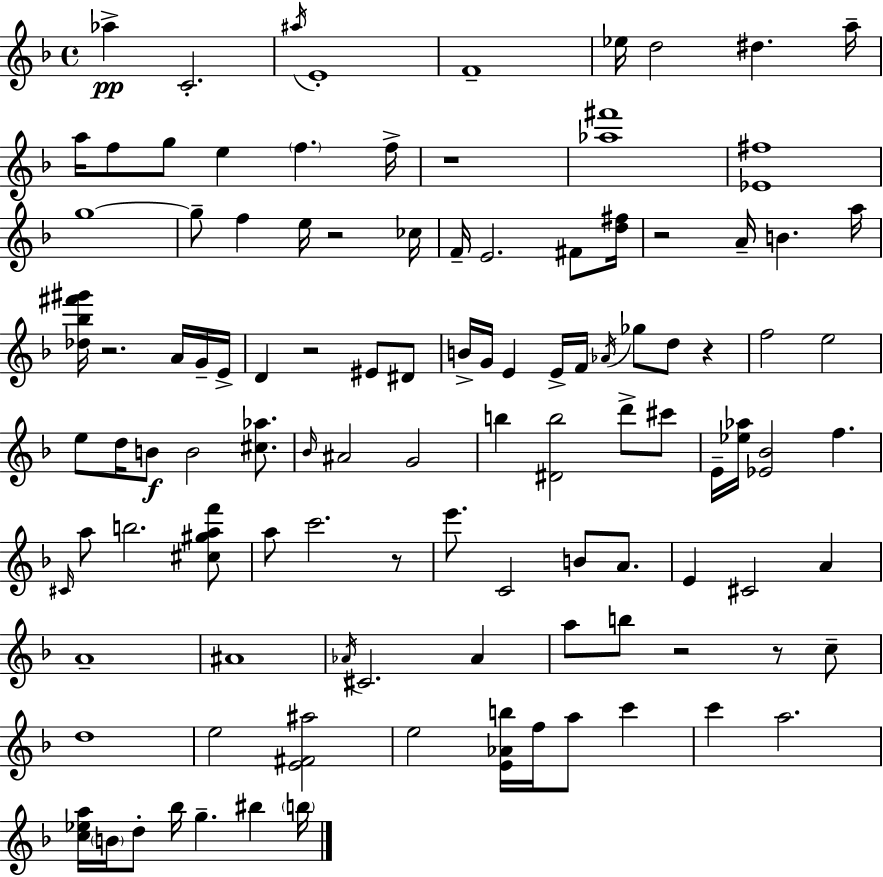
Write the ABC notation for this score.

X:1
T:
M:C
L:1/8
K:Dm
!pp!!accent!_a2 .C6 | {/^a/2} .E8 | !tenuto!F8 | _e/2 d4 ^d3 !tenuto!a/2 |
a/2 f g e2 f3 !accent!f/2 | z8 | [_a^f']8 | [_E^f]8 |
g8- | !tenuto!g f2 e/2 z4 _c/2 | !tenuto!F/2 E6 ^F [d^f]/2 | z4 !tenuto!A/2 =B3 a/2 |
[_db^f'^g']/2 z6 A/2 !tenuto!=G/2 !accent!E/2 | D2 z4 ^E ^D | !accent!=B/2 G/2 E2 !accent!E/2 F/2 {/_A/2} _g d z2 | f4 e4 |
e d/2 !f!=B =B4 [^c_a]3/2 | {B/2} ^A4 G4 | =b2 [^D=b]4 !accent!=d' ^c' | !tenuto!E/2 [_e_a]/2 [_EB]4 f3 |
{^C/2} a =b6 [^c^gaf'] | a c'6 z | e'3/2 C4 =B A3/2 | E2 ^C4 A2 |
!tenuto!A8 | ^A8 | {/_A/2} ^C6 _A2 | a =b z4 z !tenuto!c |
d8 | e4 [E^F^a]4 | e4 [E_A=b]/2 f/2 =a c'2 | c'2 a6 |
[c_ea]/2 =B/2 .d _b/2 !tenuto!g3 ^b2 =b/2 |]